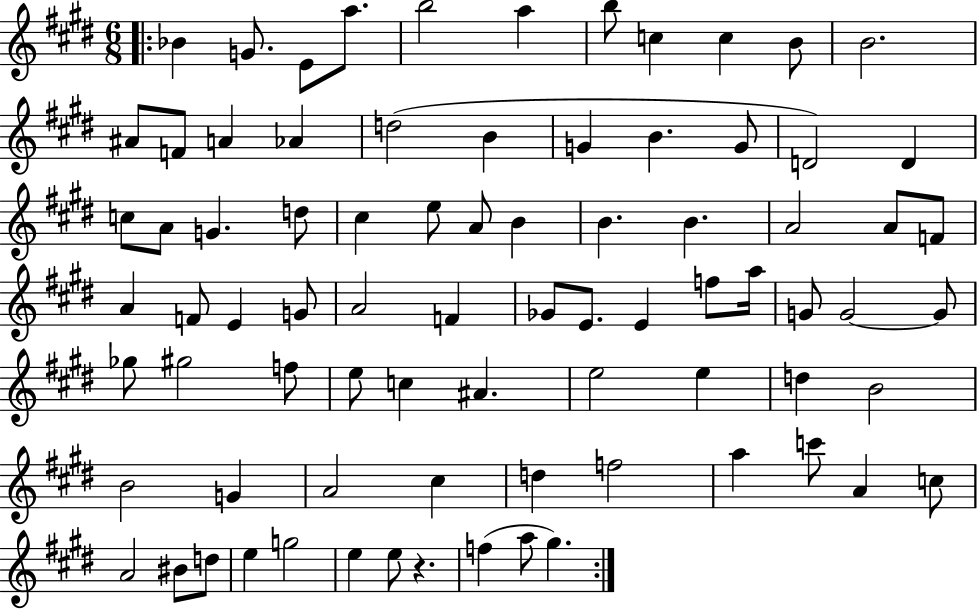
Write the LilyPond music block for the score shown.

{
  \clef treble
  \numericTimeSignature
  \time 6/8
  \key e \major
  \repeat volta 2 { \bar ".|:" bes'4 g'8. e'8 a''8. | b''2 a''4 | b''8 c''4 c''4 b'8 | b'2. | \break ais'8 f'8 a'4 aes'4 | d''2( b'4 | g'4 b'4. g'8 | d'2) d'4 | \break c''8 a'8 g'4. d''8 | cis''4 e''8 a'8 b'4 | b'4. b'4. | a'2 a'8 f'8 | \break a'4 f'8 e'4 g'8 | a'2 f'4 | ges'8 e'8. e'4 f''8 a''16 | g'8 g'2~ g'8 | \break ges''8 gis''2 f''8 | e''8 c''4 ais'4. | e''2 e''4 | d''4 b'2 | \break b'2 g'4 | a'2 cis''4 | d''4 f''2 | a''4 c'''8 a'4 c''8 | \break a'2 bis'8 d''8 | e''4 g''2 | e''4 e''8 r4. | f''4( a''8 gis''4.) | \break }
}